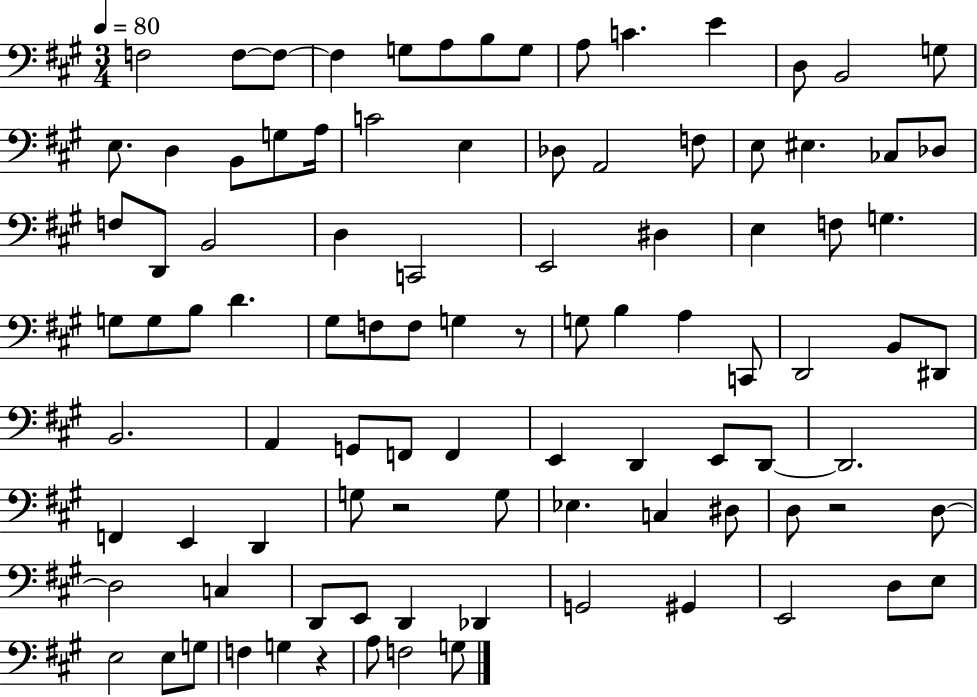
F3/h F3/e F3/e F3/q G3/e A3/e B3/e G3/e A3/e C4/q. E4/q D3/e B2/h G3/e E3/e. D3/q B2/e G3/e A3/s C4/h E3/q Db3/e A2/h F3/e E3/e E#3/q. Cb3/e Db3/e F3/e D2/e B2/h D3/q C2/h E2/h D#3/q E3/q F3/e G3/q. G3/e G3/e B3/e D4/q. G#3/e F3/e F3/e G3/q R/e G3/e B3/q A3/q C2/e D2/h B2/e D#2/e B2/h. A2/q G2/e F2/e F2/q E2/q D2/q E2/e D2/e D2/h. F2/q E2/q D2/q G3/e R/h G3/e Eb3/q. C3/q D#3/e D3/e R/h D3/e D3/h C3/q D2/e E2/e D2/q Db2/q G2/h G#2/q E2/h D3/e E3/e E3/h E3/e G3/e F3/q G3/q R/q A3/e F3/h G3/e